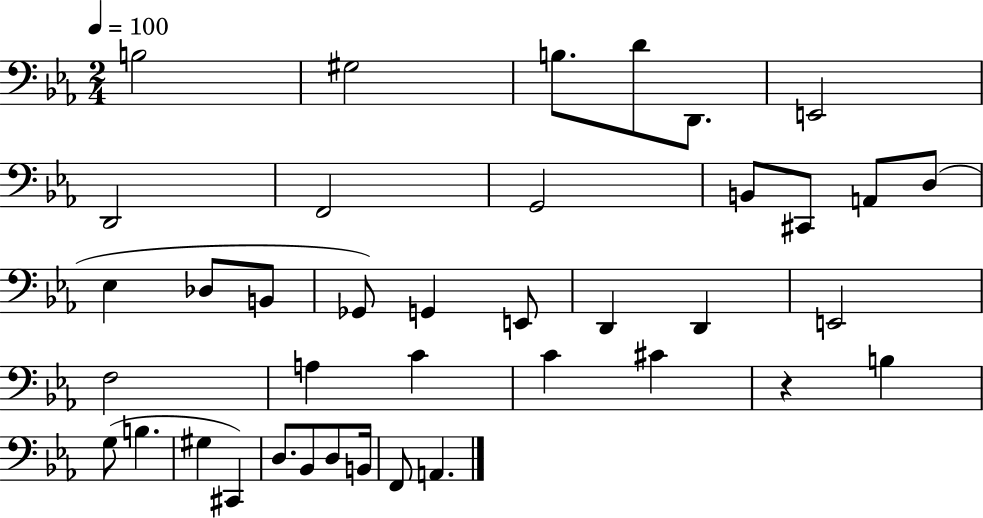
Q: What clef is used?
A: bass